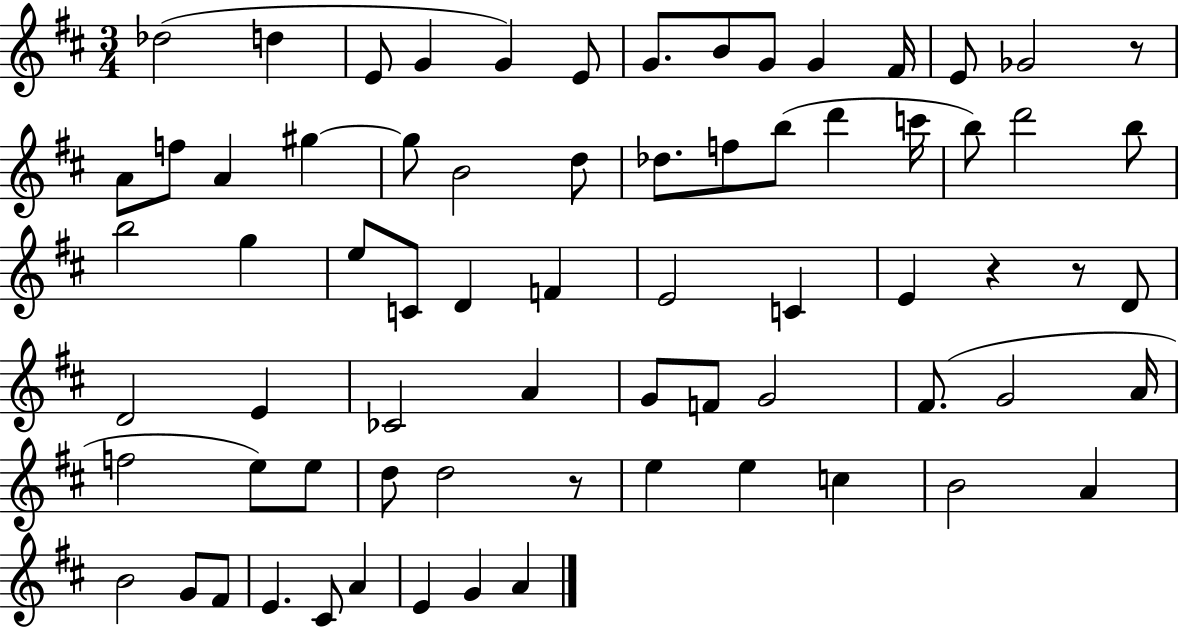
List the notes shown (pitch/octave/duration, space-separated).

Db5/h D5/q E4/e G4/q G4/q E4/e G4/e. B4/e G4/e G4/q F#4/s E4/e Gb4/h R/e A4/e F5/e A4/q G#5/q G#5/e B4/h D5/e Db5/e. F5/e B5/e D6/q C6/s B5/e D6/h B5/e B5/h G5/q E5/e C4/e D4/q F4/q E4/h C4/q E4/q R/q R/e D4/e D4/h E4/q Cb4/h A4/q G4/e F4/e G4/h F#4/e. G4/h A4/s F5/h E5/e E5/e D5/e D5/h R/e E5/q E5/q C5/q B4/h A4/q B4/h G4/e F#4/e E4/q. C#4/e A4/q E4/q G4/q A4/q